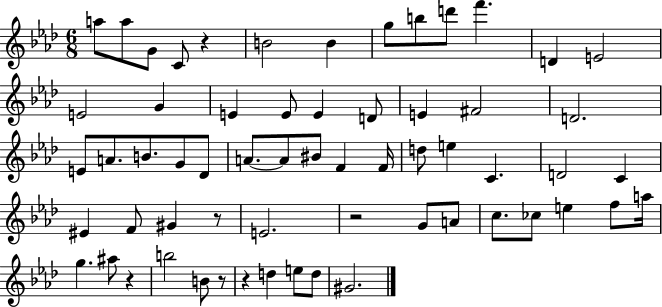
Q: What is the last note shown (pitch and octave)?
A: G#4